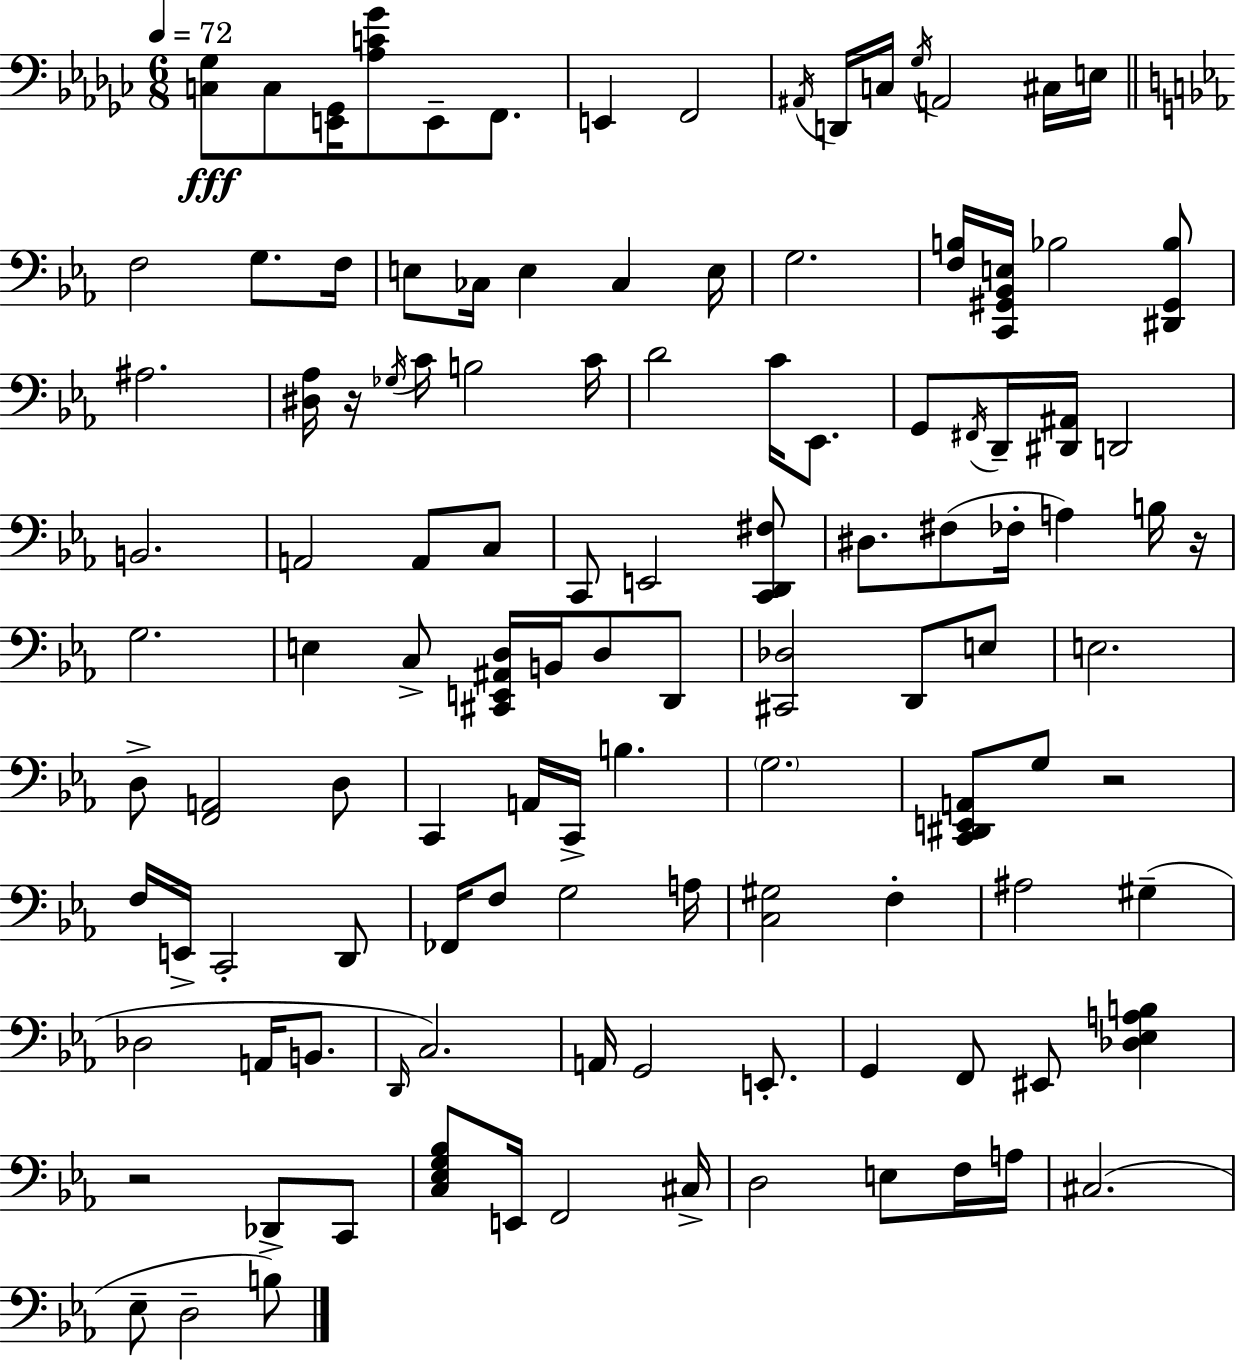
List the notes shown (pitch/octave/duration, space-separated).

[C3,Gb3]/e C3/e [E2,Gb2]/s [Ab3,C4,Gb4]/e E2/e F2/e. E2/q F2/h {A#2/s} D2/s C3/s {Gb3/s} A2/h C#3/s E3/s F3/h G3/e. F3/s E3/e Cb3/s E3/q Cb3/q E3/s G3/h. [F3,B3]/s [C2,G#2,Bb2,E3]/s Bb3/h [D#2,G#2,Bb3]/e A#3/h. [D#3,Ab3]/s R/s {Gb3/s} C4/s B3/h C4/s D4/h C4/s Eb2/e. G2/e {F#2/s} D2/s [D#2,A#2]/s D2/h B2/h. A2/h A2/e C3/e C2/e E2/h [C2,D2,F#3]/e D#3/e. F#3/e Fb3/s A3/q B3/s R/s G3/h. E3/q C3/e [C#2,E2,A#2,D3]/s B2/s D3/e D2/e [C#2,Db3]/h D2/e E3/e E3/h. D3/e [F2,A2]/h D3/e C2/q A2/s C2/s B3/q. G3/h. [C2,D#2,E2,A2]/e G3/e R/h F3/s E2/s C2/h D2/e Fb2/s F3/e G3/h A3/s [C3,G#3]/h F3/q A#3/h G#3/q Db3/h A2/s B2/e. {D2/s} C3/h. A2/s G2/h E2/e. G2/q F2/e E#2/e [Db3,Eb3,A3,B3]/q R/h Db2/e C2/e [C3,Eb3,G3,Bb3]/e E2/s F2/h C#3/s D3/h E3/e F3/s A3/s C#3/h. Eb3/e D3/h B3/e